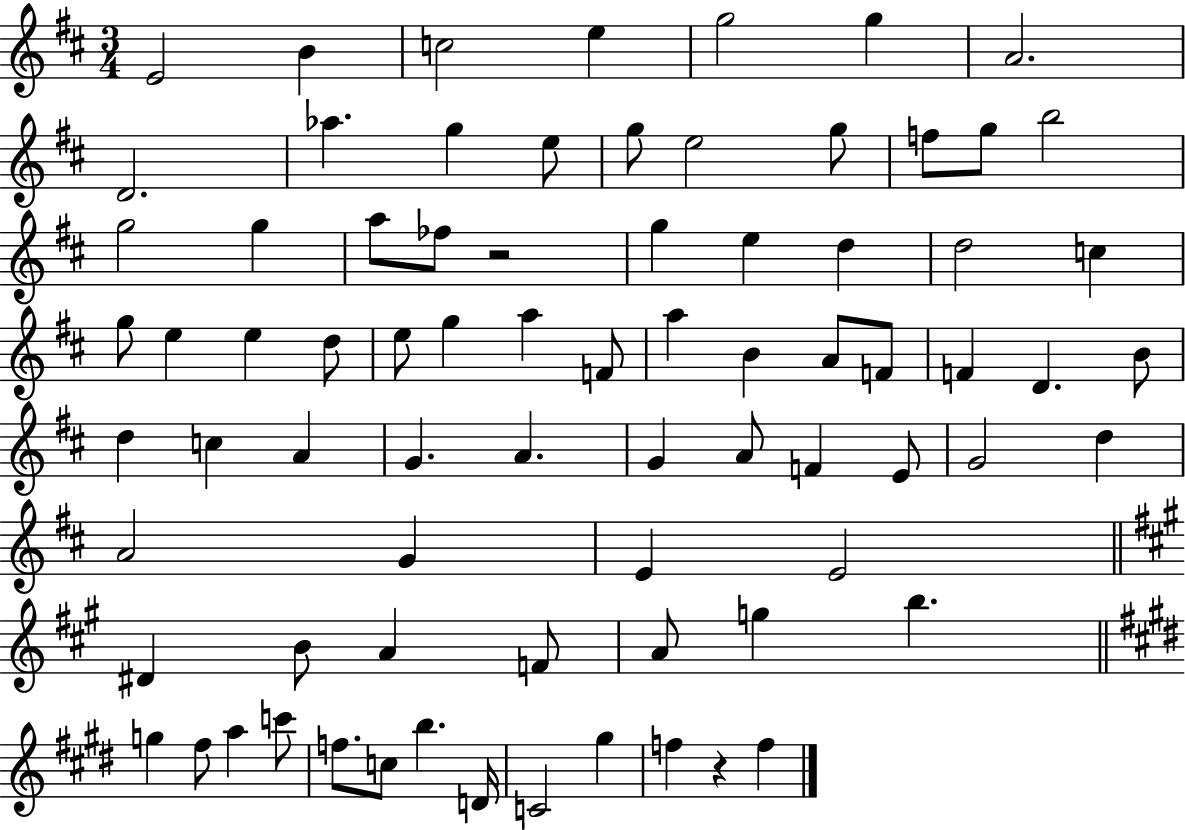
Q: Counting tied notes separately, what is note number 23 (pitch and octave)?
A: E5